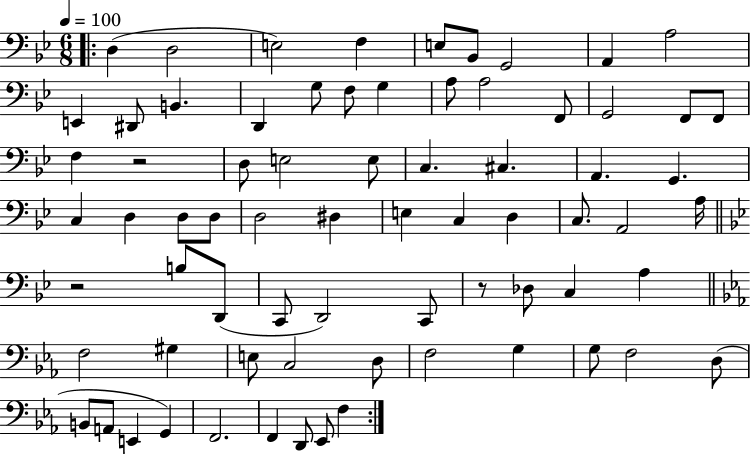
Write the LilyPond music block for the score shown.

{
  \clef bass
  \numericTimeSignature
  \time 6/8
  \key bes \major
  \tempo 4 = 100
  \repeat volta 2 { \bar ".|:" d4( d2 | e2) f4 | e8 bes,8 g,2 | a,4 a2 | \break e,4 dis,8 b,4. | d,4 g8 f8 g4 | a8 a2 f,8 | g,2 f,8 f,8 | \break f4 r2 | d8 e2 e8 | c4. cis4. | a,4. g,4. | \break c4 d4 d8 d8 | d2 dis4 | e4 c4 d4 | c8. a,2 a16 | \break \bar "||" \break \key bes \major r2 b8 d,8( | c,8 d,2) c,8 | r8 des8 c4 a4 | \bar "||" \break \key c \minor f2 gis4 | e8 c2 d8 | f2 g4 | g8 f2 d8( | \break b,8 a,8 e,4 g,4) | f,2. | f,4 d,8 ees,8 f4 | }
}